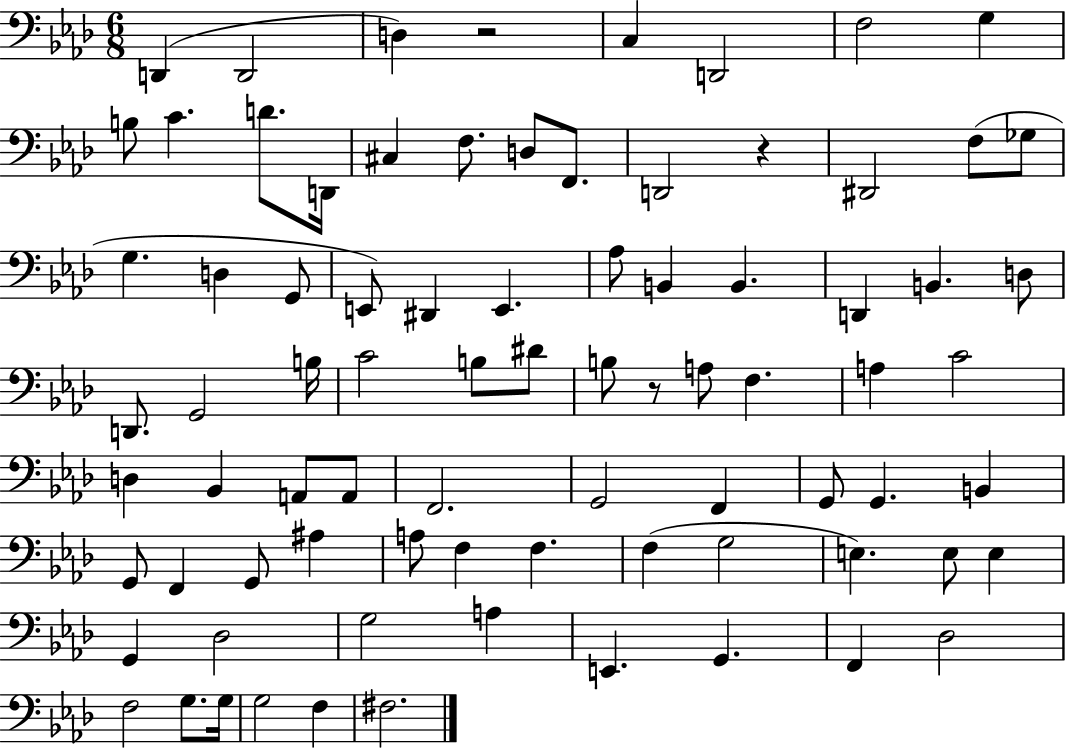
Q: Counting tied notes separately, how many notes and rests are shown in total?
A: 81